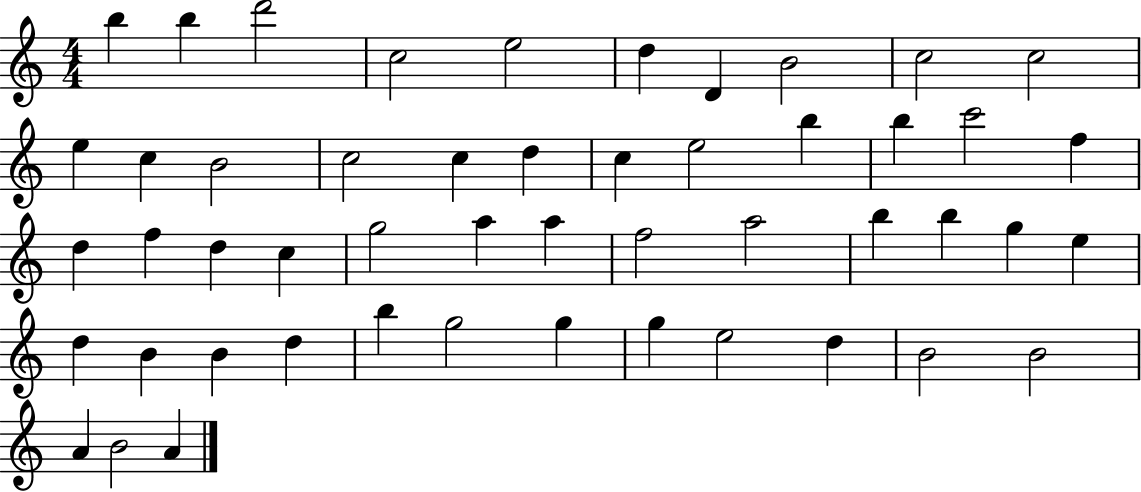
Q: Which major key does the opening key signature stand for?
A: C major